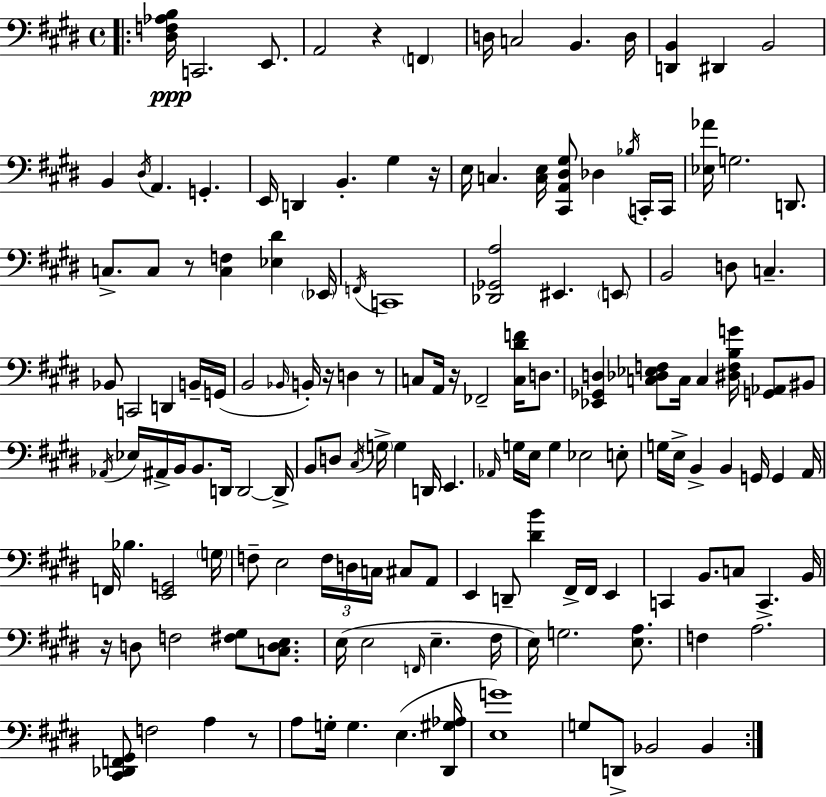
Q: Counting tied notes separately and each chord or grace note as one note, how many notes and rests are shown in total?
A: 150